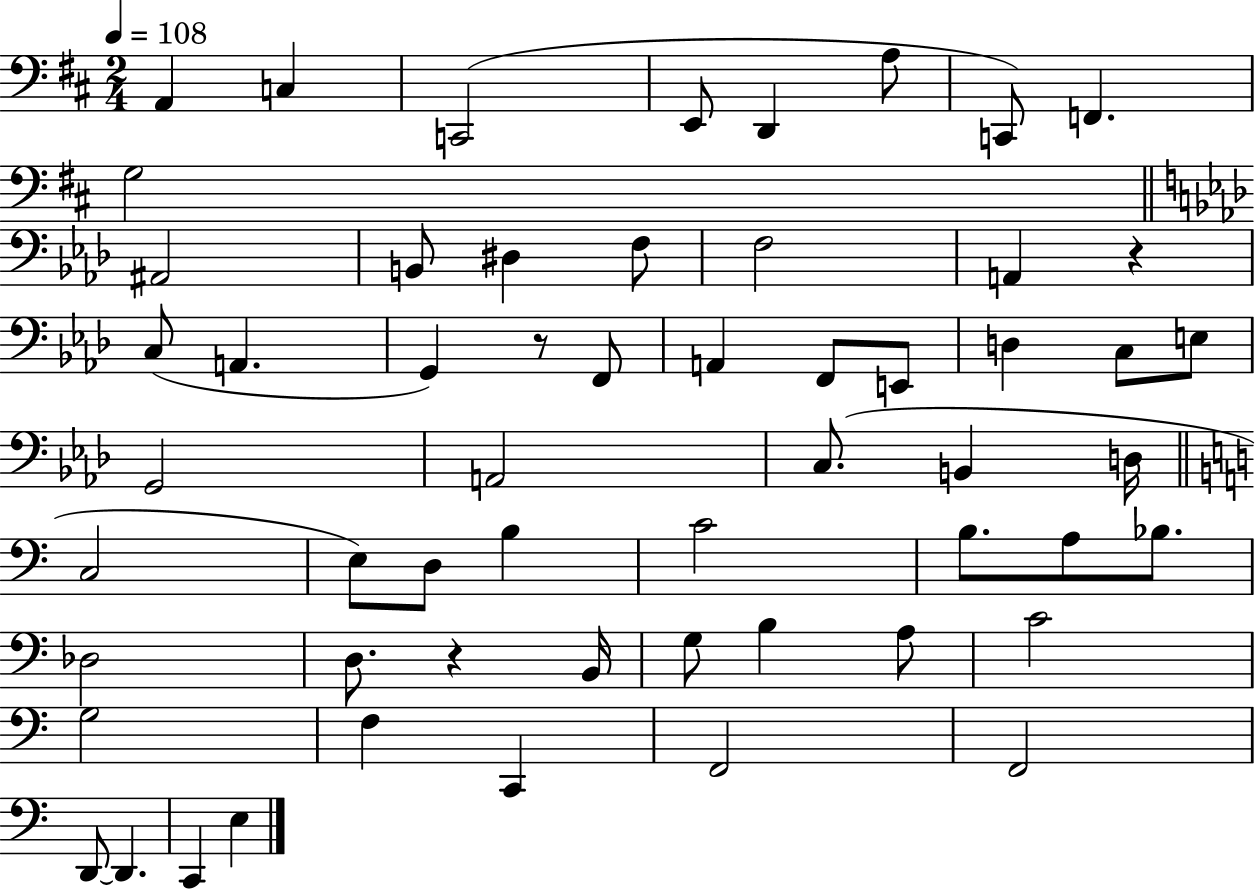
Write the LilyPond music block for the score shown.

{
  \clef bass
  \numericTimeSignature
  \time 2/4
  \key d \major
  \tempo 4 = 108
  a,4 c4 | c,2( | e,8 d,4 a8 | c,8) f,4. | \break g2 | \bar "||" \break \key aes \major ais,2 | b,8 dis4 f8 | f2 | a,4 r4 | \break c8( a,4. | g,4) r8 f,8 | a,4 f,8 e,8 | d4 c8 e8 | \break g,2 | a,2 | c8.( b,4 d16 | \bar "||" \break \key c \major c2 | e8) d8 b4 | c'2 | b8. a8 bes8. | \break des2 | d8. r4 b,16 | g8 b4 a8 | c'2 | \break g2 | f4 c,4 | f,2 | f,2 | \break d,8~ d,4. | c,4 e4 | \bar "|."
}